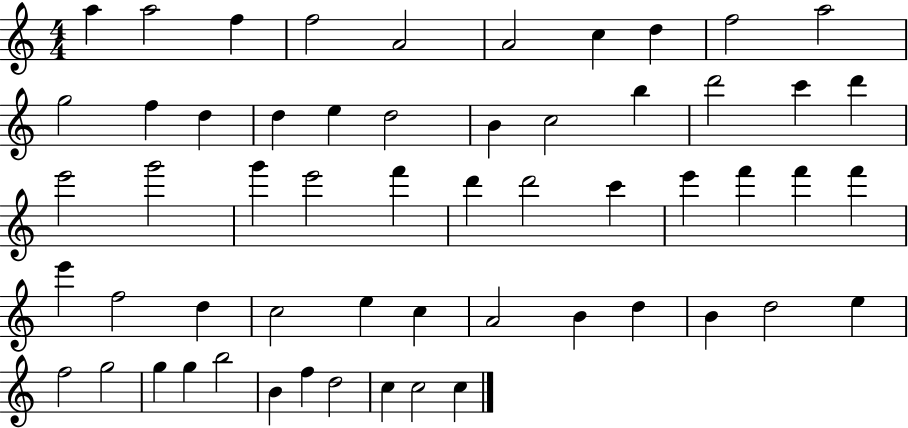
X:1
T:
M:4/4
L:1/8
K:C
a2 a4 f2 | f4 A4 | A4 c2 d2 | f4 a4 |
g4 f2 d2 | d2 e2 d4 | B2 c4 b2 | d'4 c'2 d'2 |
e'4 g'4 | g'2 e'4 f'2 | d'2 d'4 c'2 | e'2 f'2 f'2 f'2 |
e'2 f4 d2 | c4 e2 c2 | A4 B2 d2 | B2 d4 e2 |
f4 g4 | g2 g2 b4 | B2 f2 d4 | c2 c4 c2 |]